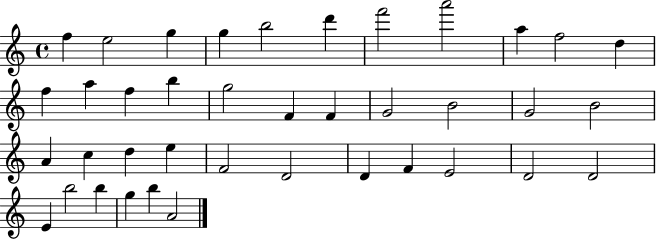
F5/q E5/h G5/q G5/q B5/h D6/q F6/h A6/h A5/q F5/h D5/q F5/q A5/q F5/q B5/q G5/h F4/q F4/q G4/h B4/h G4/h B4/h A4/q C5/q D5/q E5/q F4/h D4/h D4/q F4/q E4/h D4/h D4/h E4/q B5/h B5/q G5/q B5/q A4/h